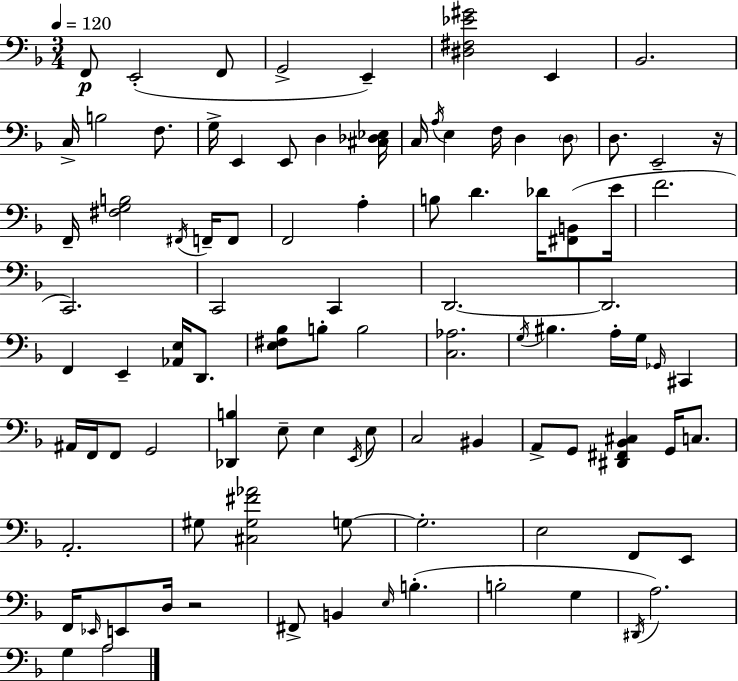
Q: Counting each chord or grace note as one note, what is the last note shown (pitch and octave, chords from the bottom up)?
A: A3